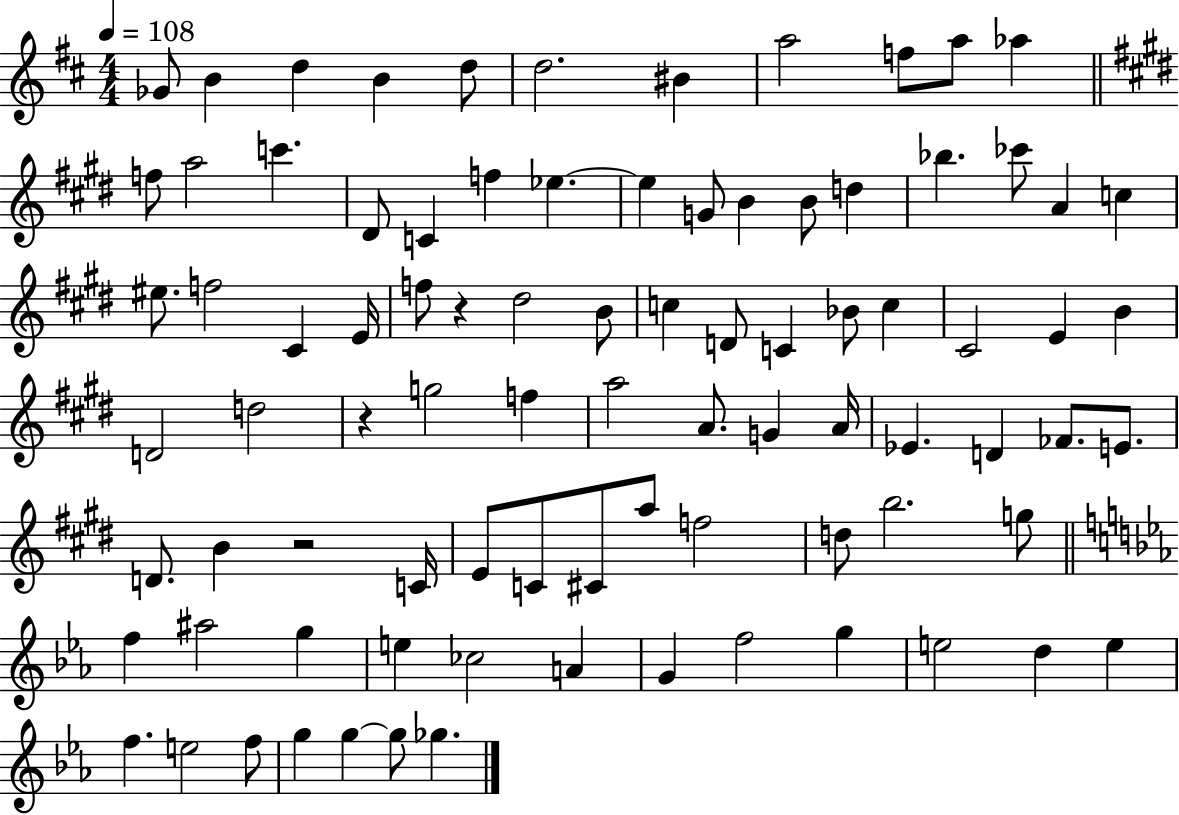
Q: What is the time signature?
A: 4/4